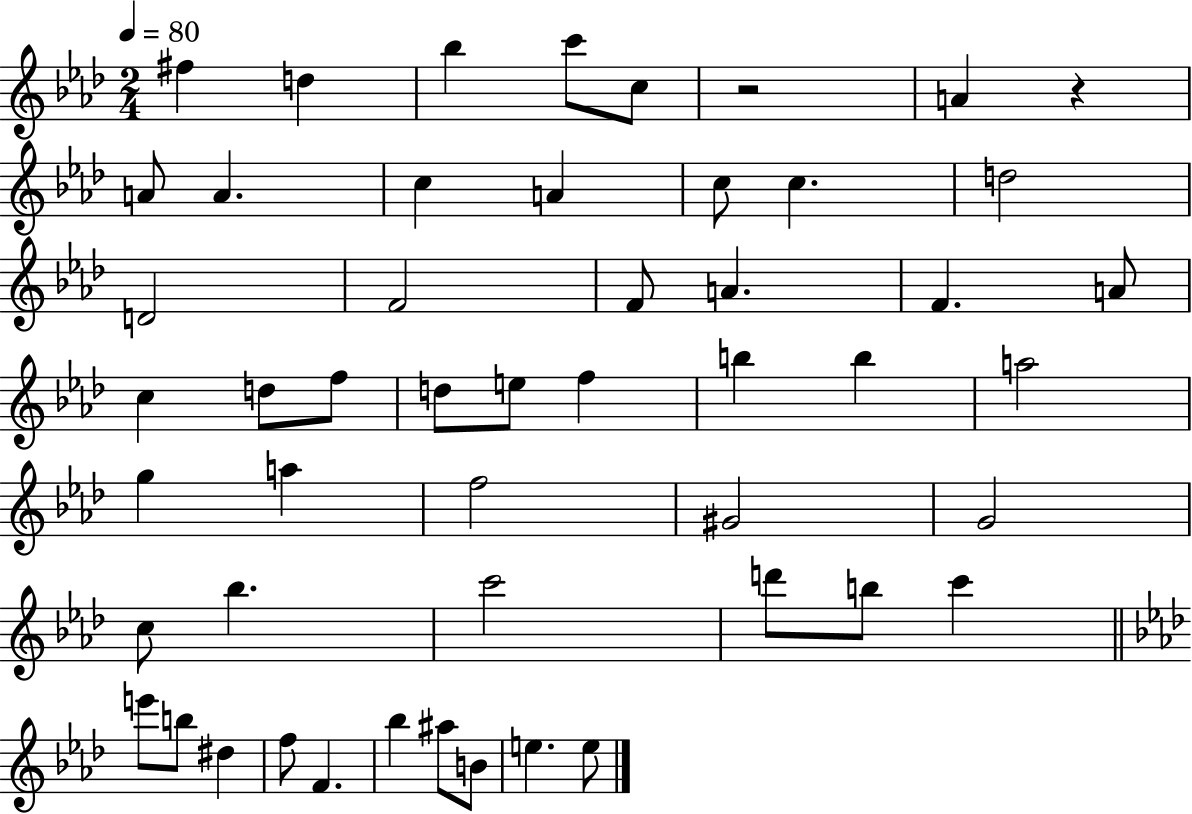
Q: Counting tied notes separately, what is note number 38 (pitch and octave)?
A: B5